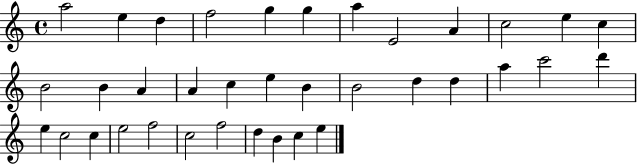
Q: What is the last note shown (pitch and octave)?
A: E5